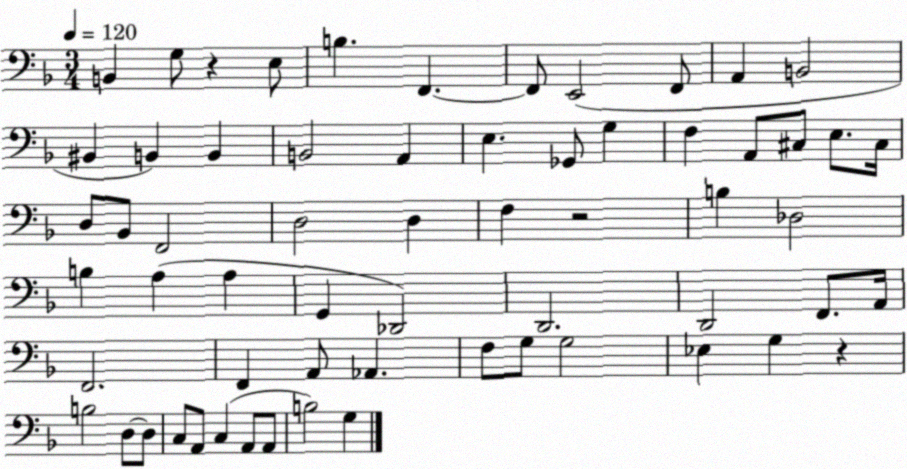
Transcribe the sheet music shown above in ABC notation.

X:1
T:
M:3/4
L:1/8
Q:1/4=120
K:F clef=bass
=B,,2 G, z2 E, | =B,3 F,,3- | F,, (E,,4 F,, | A,,2 =B,,4 |
^B,,2 =B,,2) =B,,2 | =B,,4 A,,2 | E,3 _G,, =G,2 | F,2 A,, ^C, E,3/2 ^C,/2 |
D, B,, F,,4 | D,4 D,2 | F,2 z4 | =B,2 _D,4 |
=B,2 (A,2 A,2 | G,,2 _D,,4) | D,,6 | D,,4 F,,3/2 A,,/2 |
F,,6 | F,,2 A,, _A,,3 | F, G, G,4 | _E,2 G,2 z2 |
=B,4 D,- D, | C, A,, (C,2 A,, A,, | =B,4) G,2 |]